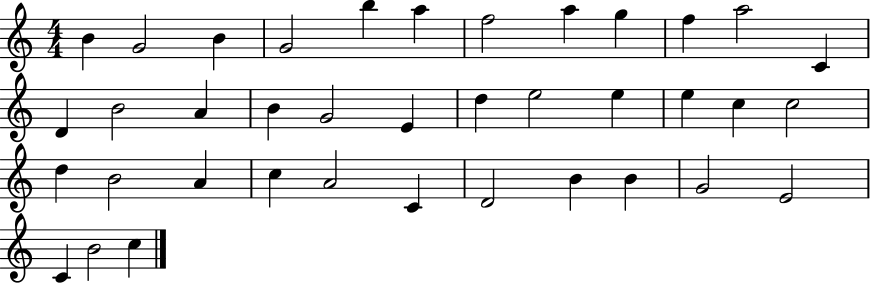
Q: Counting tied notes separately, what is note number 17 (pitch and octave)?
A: G4